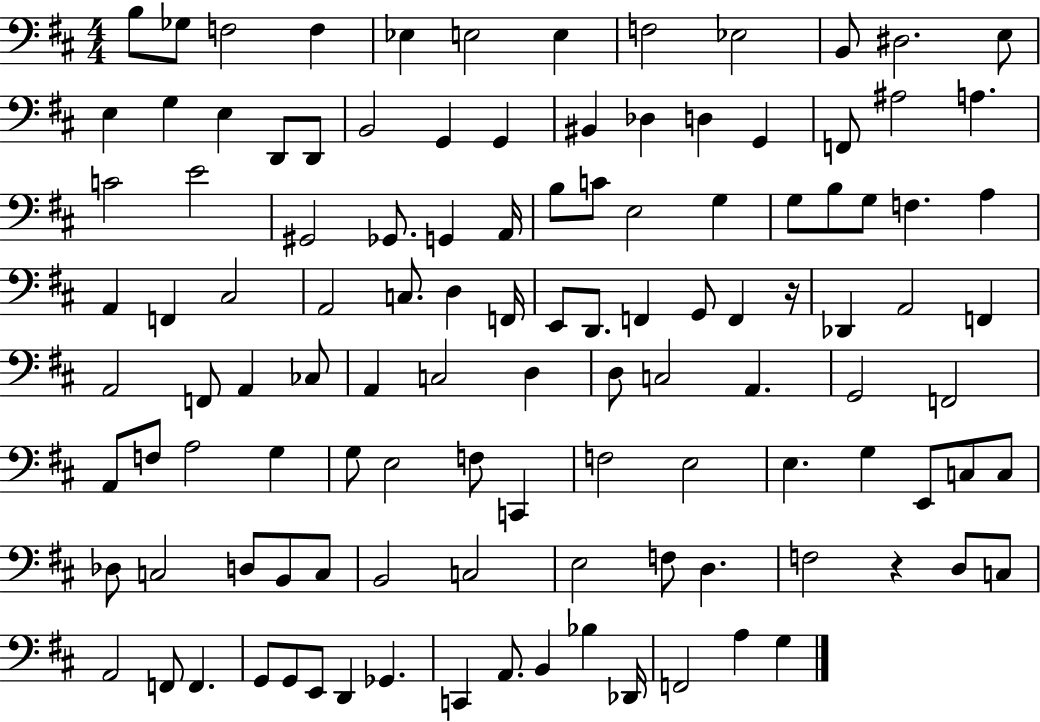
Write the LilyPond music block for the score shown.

{
  \clef bass
  \numericTimeSignature
  \time 4/4
  \key d \major
  b8 ges8 f2 f4 | ees4 e2 e4 | f2 ees2 | b,8 dis2. e8 | \break e4 g4 e4 d,8 d,8 | b,2 g,4 g,4 | bis,4 des4 d4 g,4 | f,8 ais2 a4. | \break c'2 e'2 | gis,2 ges,8. g,4 a,16 | b8 c'8 e2 g4 | g8 b8 g8 f4. a4 | \break a,4 f,4 cis2 | a,2 c8. d4 f,16 | e,8 d,8. f,4 g,8 f,4 r16 | des,4 a,2 f,4 | \break a,2 f,8 a,4 ces8 | a,4 c2 d4 | d8 c2 a,4. | g,2 f,2 | \break a,8 f8 a2 g4 | g8 e2 f8 c,4 | f2 e2 | e4. g4 e,8 c8 c8 | \break des8 c2 d8 b,8 c8 | b,2 c2 | e2 f8 d4. | f2 r4 d8 c8 | \break a,2 f,8 f,4. | g,8 g,8 e,8 d,4 ges,4. | c,4 a,8. b,4 bes4 des,16 | f,2 a4 g4 | \break \bar "|."
}